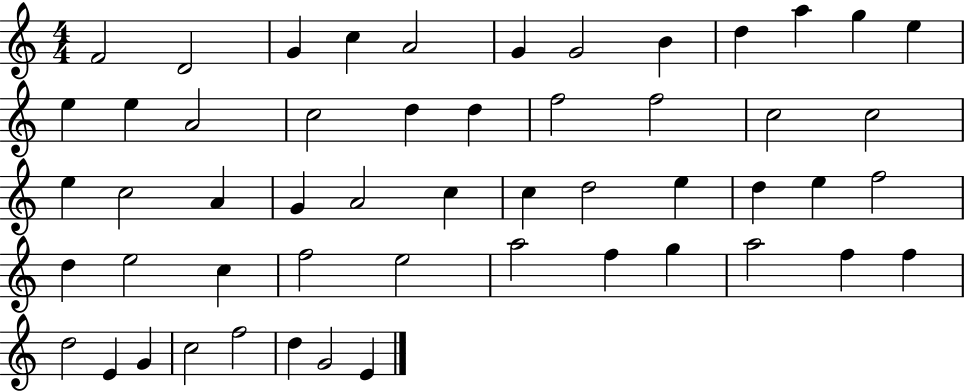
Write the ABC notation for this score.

X:1
T:
M:4/4
L:1/8
K:C
F4 D4 | G2 c2 A4 | G2 G4 B2 | d2 a2 g2 e2 |
e2 e2 A4 | c4 d2 d2 | f4 f4 | c4 c4 |
e2 c4 A2 | G2 A4 c2 | c2 d4 e2 | d2 e2 f4 |
d2 e4 c2 | f4 e4 | a4 f2 g2 | a4 f2 f2 |
d4 E2 G2 | c4 f4 | d2 G4 E2 |]